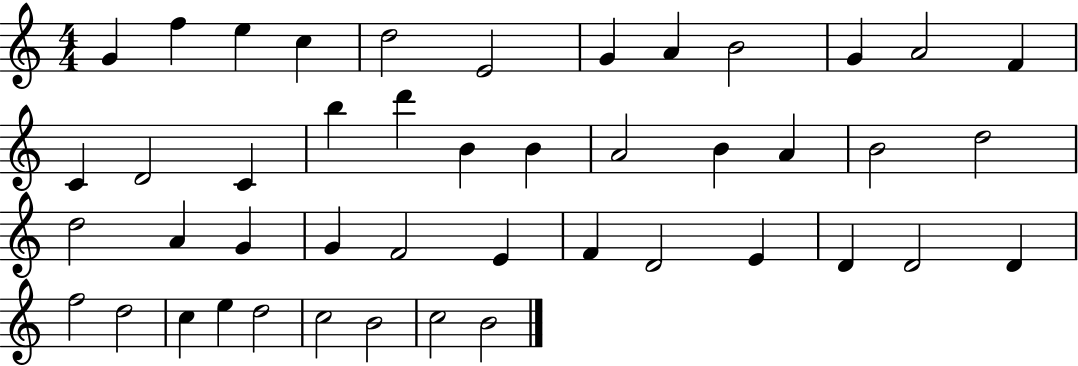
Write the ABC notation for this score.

X:1
T:
M:4/4
L:1/8
K:C
G2 f2 e2 c2 | d4 E4 | G2 A2 B4 | G2 A4 F2 |
C2 D4 C2 | b2 d'2 B2 B2 | A4 B2 A2 | B4 d4 |
d4 A2 G2 | G2 F4 E2 | F2 D4 E2 | D2 D4 D2 |
f4 d4 | c2 e2 d4 | c4 B4 | c4 B4 |]